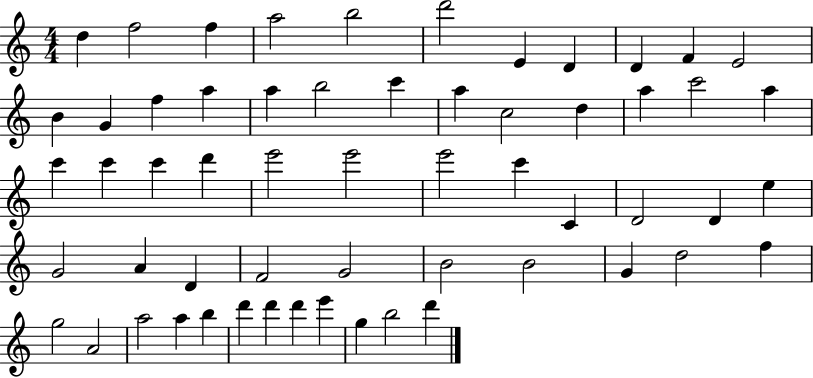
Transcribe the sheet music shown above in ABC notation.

X:1
T:
M:4/4
L:1/8
K:C
d2 f4 f2 | a4 b4 | d'4 E2 D2 | D2 F2 E4 |
B2 G2 f2 a2 | a2 b4 c'2 | a2 c4 d2 | a2 c'4 a2 |
c'2 c'2 c'2 d'2 | e'4 e'4 | e'4 c'2 C2 | D4 D2 e2 |
G4 A2 D2 | F4 G4 | B4 B4 | G2 d4 f2 |
g4 A4 | a4 a2 b2 | d'2 d'2 d'2 e'2 | g2 b4 d'2 |]